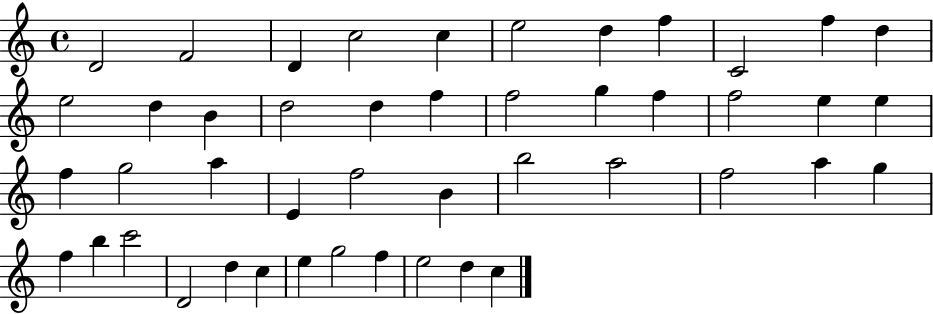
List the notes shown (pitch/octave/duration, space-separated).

D4/h F4/h D4/q C5/h C5/q E5/h D5/q F5/q C4/h F5/q D5/q E5/h D5/q B4/q D5/h D5/q F5/q F5/h G5/q F5/q F5/h E5/q E5/q F5/q G5/h A5/q E4/q F5/h B4/q B5/h A5/h F5/h A5/q G5/q F5/q B5/q C6/h D4/h D5/q C5/q E5/q G5/h F5/q E5/h D5/q C5/q